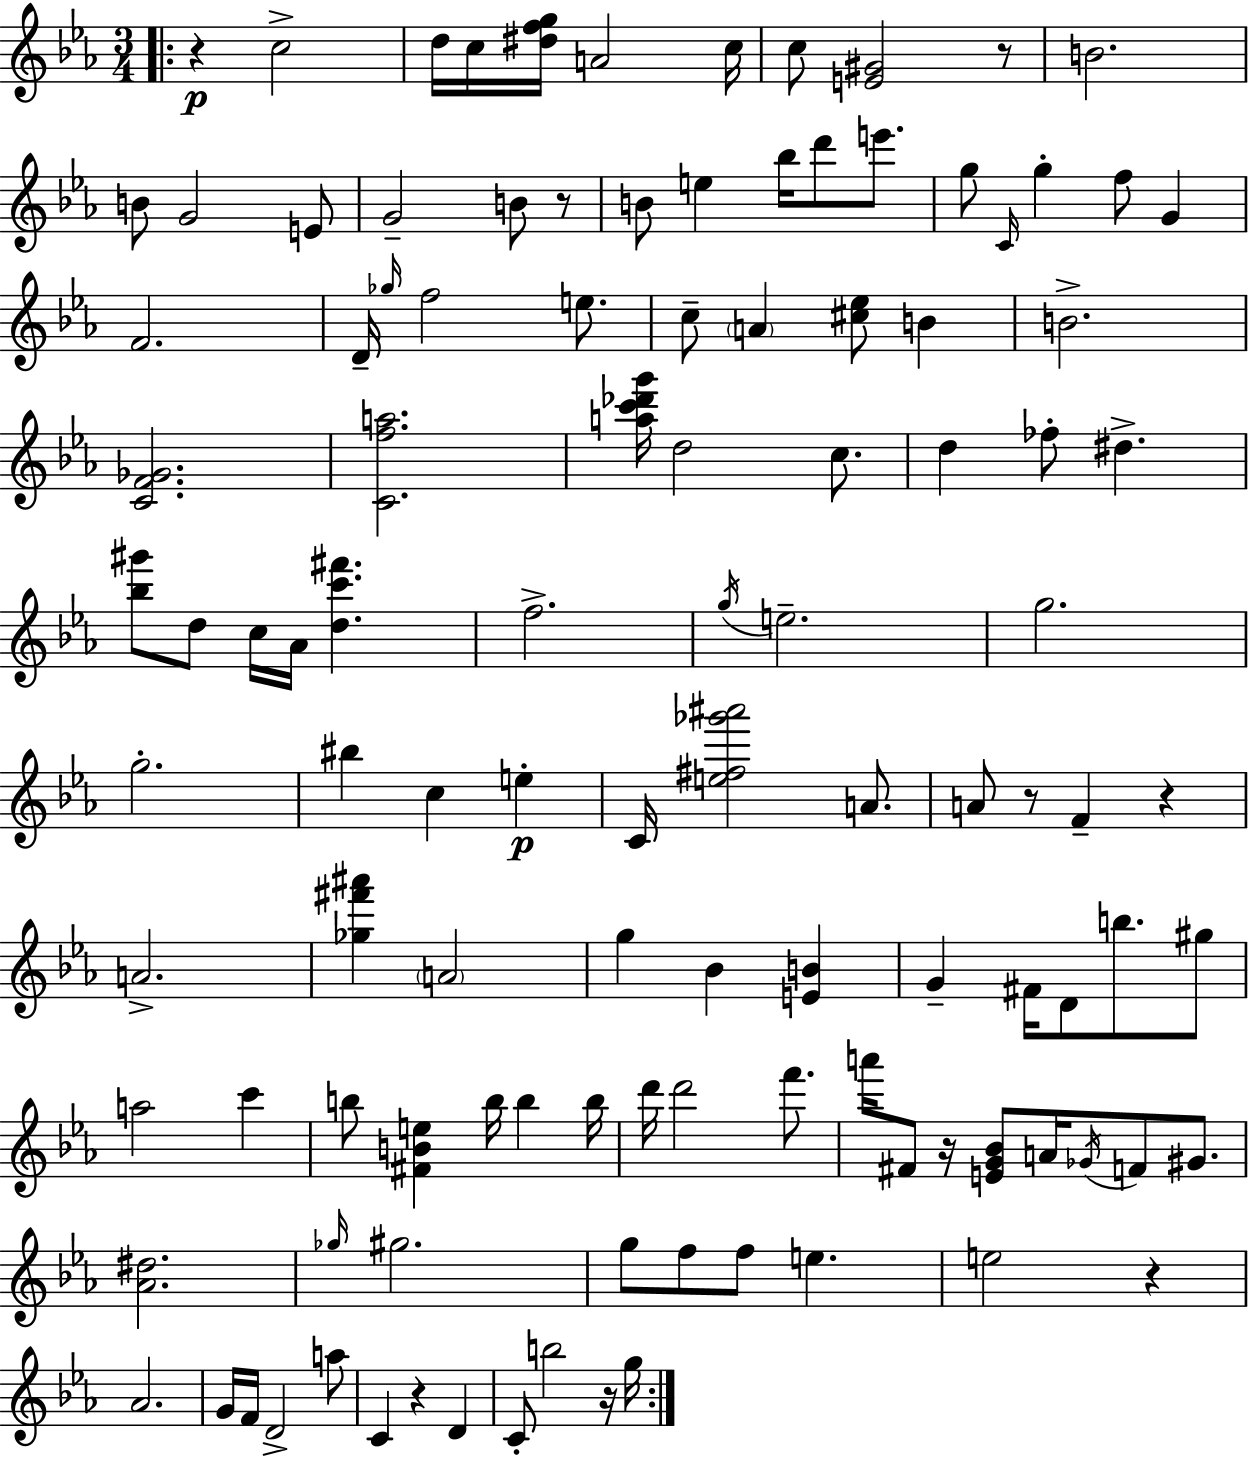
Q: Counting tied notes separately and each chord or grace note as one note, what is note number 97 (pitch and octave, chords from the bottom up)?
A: Ab4